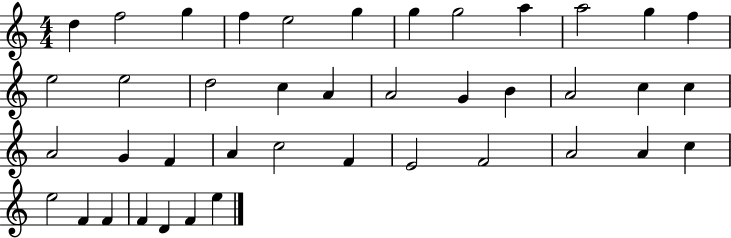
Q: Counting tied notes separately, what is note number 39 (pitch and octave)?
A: D4